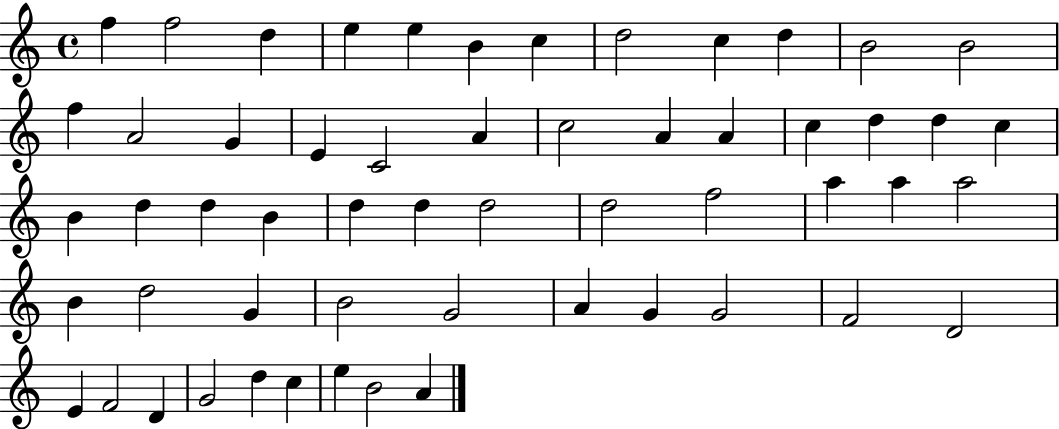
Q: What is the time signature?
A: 4/4